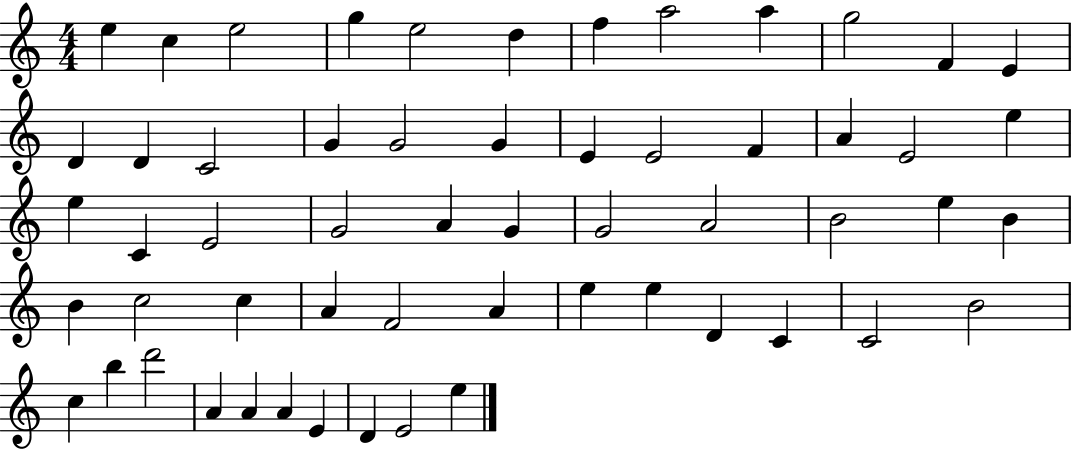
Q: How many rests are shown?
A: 0